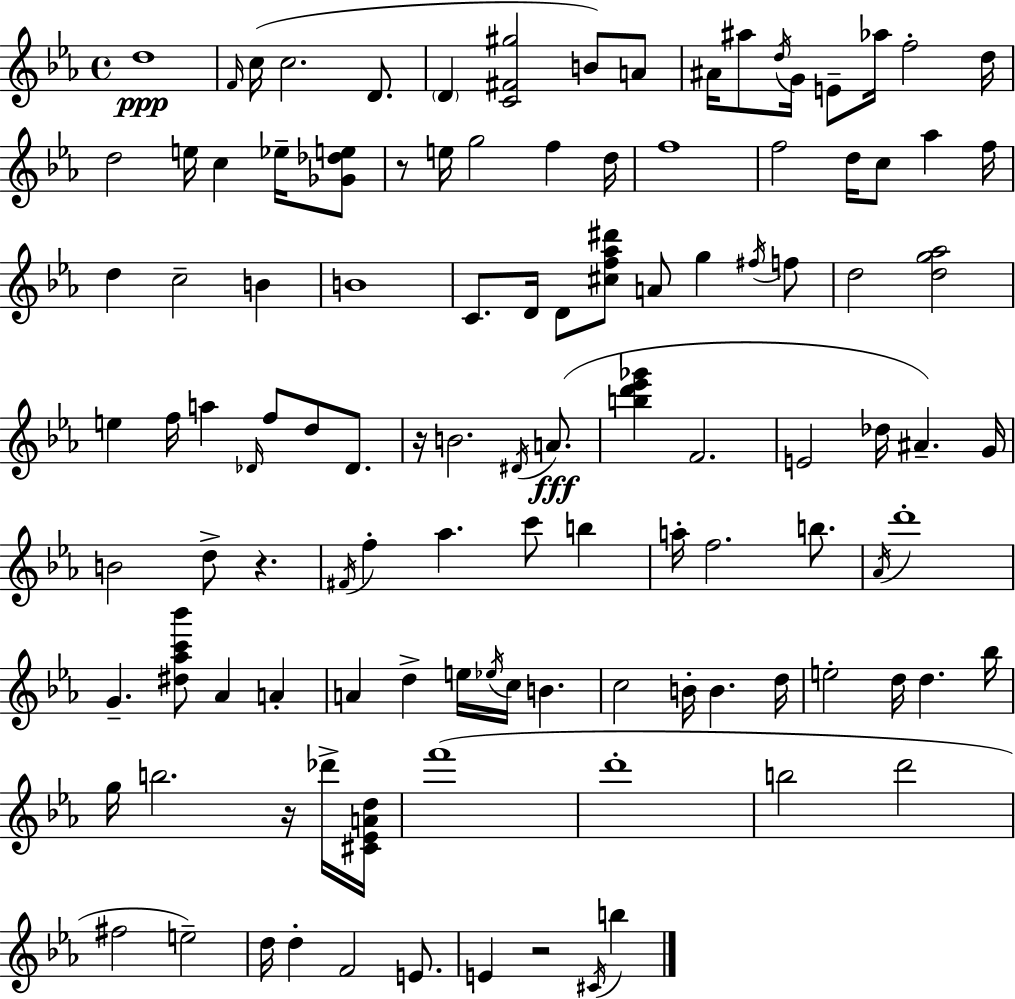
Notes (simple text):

D5/w {F4/s} C5/s C5/h. D4/e. D4/q [C4,F#4,G#5]/h B4/e A4/e A#4/s A#5/e {D5/s} G4/s E4/e Ab5/s F5/h D5/s D5/h E5/s C5/q Eb5/s [Gb4,Db5,E5]/e R/e E5/s G5/h F5/q D5/s F5/w F5/h D5/s C5/e Ab5/q F5/s D5/q C5/h B4/q B4/w C4/e. D4/s D4/e [C#5,F5,Ab5,D#6]/e A4/e G5/q {F#5/s} F5/e D5/h [D5,G5,Ab5]/h E5/q F5/s A5/q {Db4/s} F5/e D5/e Db4/e. R/s B4/h. {D#4/s} A4/e. [B5,D6,Eb6,Gb6]/q F4/h. E4/h Db5/s A#4/q. G4/s B4/h D5/e R/q. {F#4/s} F5/q Ab5/q. C6/e B5/q A5/s F5/h. B5/e. {Ab4/s} D6/w G4/q. [D#5,Ab5,C6,Bb6]/e Ab4/q A4/q A4/q D5/q E5/s {Eb5/s} C5/s B4/q. C5/h B4/s B4/q. D5/s E5/h D5/s D5/q. Bb5/s G5/s B5/h. R/s Db6/s [C#4,Eb4,A4,D5]/s F6/w D6/w B5/h D6/h F#5/h E5/h D5/s D5/q F4/h E4/e. E4/q R/h {C#4/s} B5/q